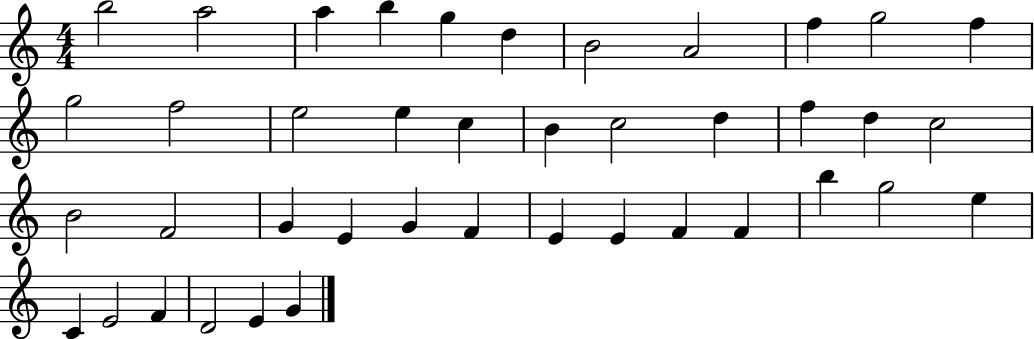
{
  \clef treble
  \numericTimeSignature
  \time 4/4
  \key c \major
  b''2 a''2 | a''4 b''4 g''4 d''4 | b'2 a'2 | f''4 g''2 f''4 | \break g''2 f''2 | e''2 e''4 c''4 | b'4 c''2 d''4 | f''4 d''4 c''2 | \break b'2 f'2 | g'4 e'4 g'4 f'4 | e'4 e'4 f'4 f'4 | b''4 g''2 e''4 | \break c'4 e'2 f'4 | d'2 e'4 g'4 | \bar "|."
}